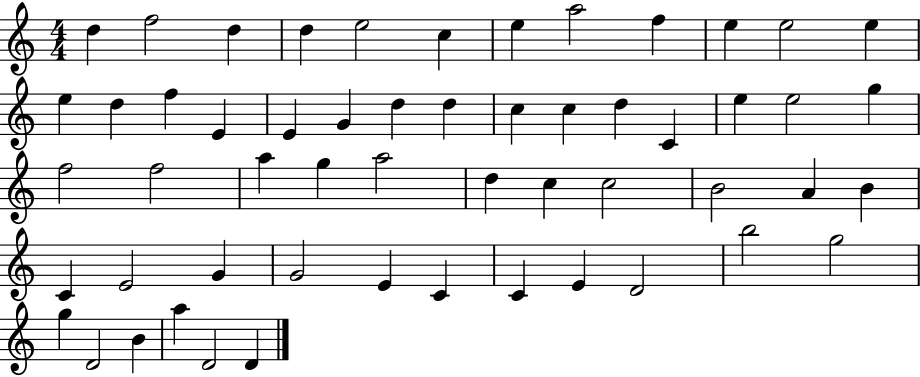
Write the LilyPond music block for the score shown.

{
  \clef treble
  \numericTimeSignature
  \time 4/4
  \key c \major
  d''4 f''2 d''4 | d''4 e''2 c''4 | e''4 a''2 f''4 | e''4 e''2 e''4 | \break e''4 d''4 f''4 e'4 | e'4 g'4 d''4 d''4 | c''4 c''4 d''4 c'4 | e''4 e''2 g''4 | \break f''2 f''2 | a''4 g''4 a''2 | d''4 c''4 c''2 | b'2 a'4 b'4 | \break c'4 e'2 g'4 | g'2 e'4 c'4 | c'4 e'4 d'2 | b''2 g''2 | \break g''4 d'2 b'4 | a''4 d'2 d'4 | \bar "|."
}